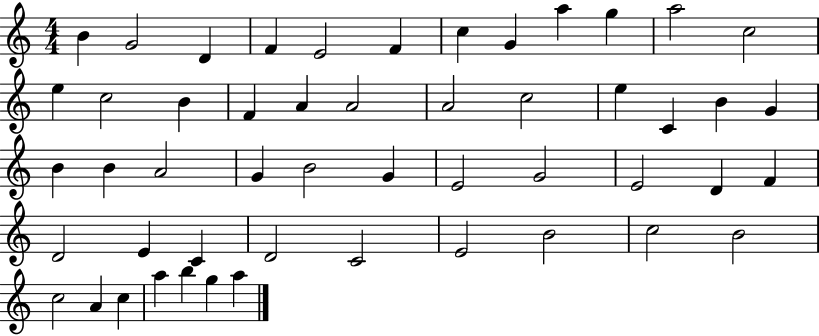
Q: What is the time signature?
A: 4/4